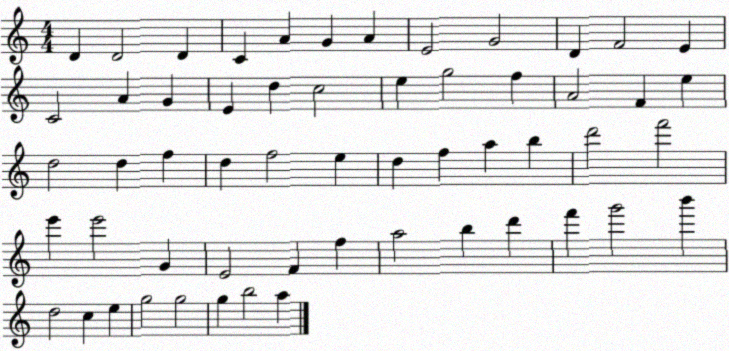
X:1
T:
M:4/4
L:1/8
K:C
D2 D4 D2 | C2 A2 G2 A2 | E4 G4 | D2 F4 E2 |
C4 A2 G2 | E2 d2 c4 | e2 g4 f2 | A4 F2 e2 |
d4 d2 f2 | d2 f4 e2 | d2 f2 a2 b2 | d'4 f'4 |
e'2 e'4 G2 | E4 F2 f2 | a4 b2 d'2 | f'2 g'4 b'2 |
d4 c2 e2 | g4 g4 | g2 b4 a2 |]